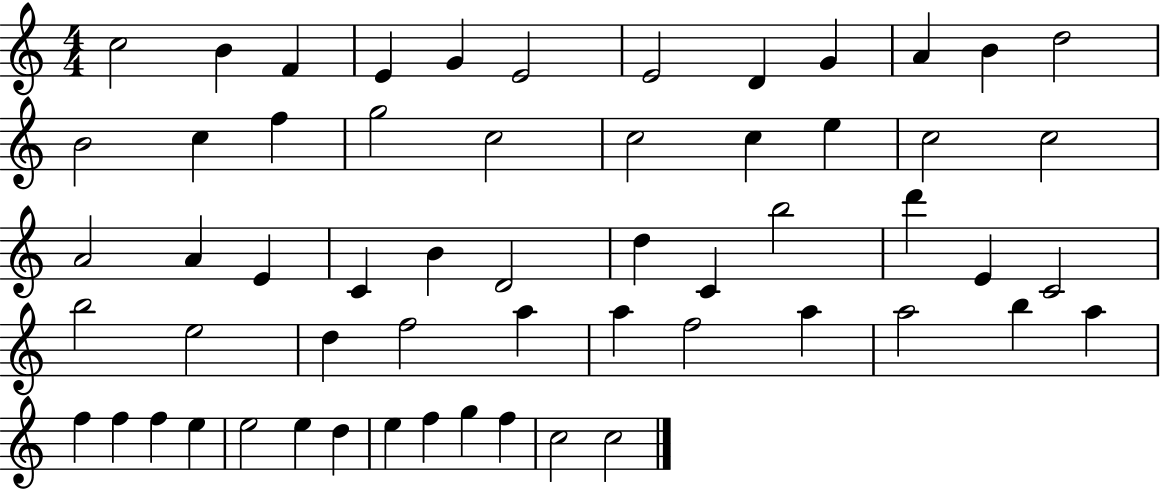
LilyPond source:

{
  \clef treble
  \numericTimeSignature
  \time 4/4
  \key c \major
  c''2 b'4 f'4 | e'4 g'4 e'2 | e'2 d'4 g'4 | a'4 b'4 d''2 | \break b'2 c''4 f''4 | g''2 c''2 | c''2 c''4 e''4 | c''2 c''2 | \break a'2 a'4 e'4 | c'4 b'4 d'2 | d''4 c'4 b''2 | d'''4 e'4 c'2 | \break b''2 e''2 | d''4 f''2 a''4 | a''4 f''2 a''4 | a''2 b''4 a''4 | \break f''4 f''4 f''4 e''4 | e''2 e''4 d''4 | e''4 f''4 g''4 f''4 | c''2 c''2 | \break \bar "|."
}